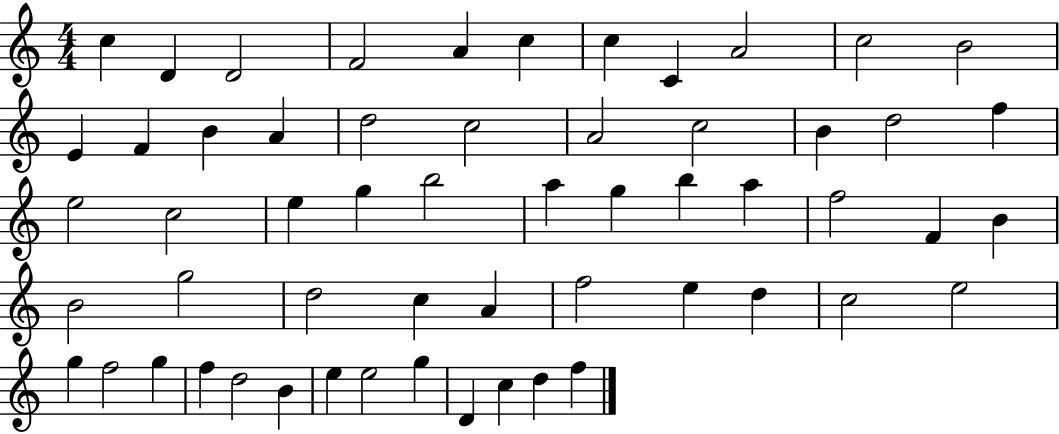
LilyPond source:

{
  \clef treble
  \numericTimeSignature
  \time 4/4
  \key c \major
  c''4 d'4 d'2 | f'2 a'4 c''4 | c''4 c'4 a'2 | c''2 b'2 | \break e'4 f'4 b'4 a'4 | d''2 c''2 | a'2 c''2 | b'4 d''2 f''4 | \break e''2 c''2 | e''4 g''4 b''2 | a''4 g''4 b''4 a''4 | f''2 f'4 b'4 | \break b'2 g''2 | d''2 c''4 a'4 | f''2 e''4 d''4 | c''2 e''2 | \break g''4 f''2 g''4 | f''4 d''2 b'4 | e''4 e''2 g''4 | d'4 c''4 d''4 f''4 | \break \bar "|."
}